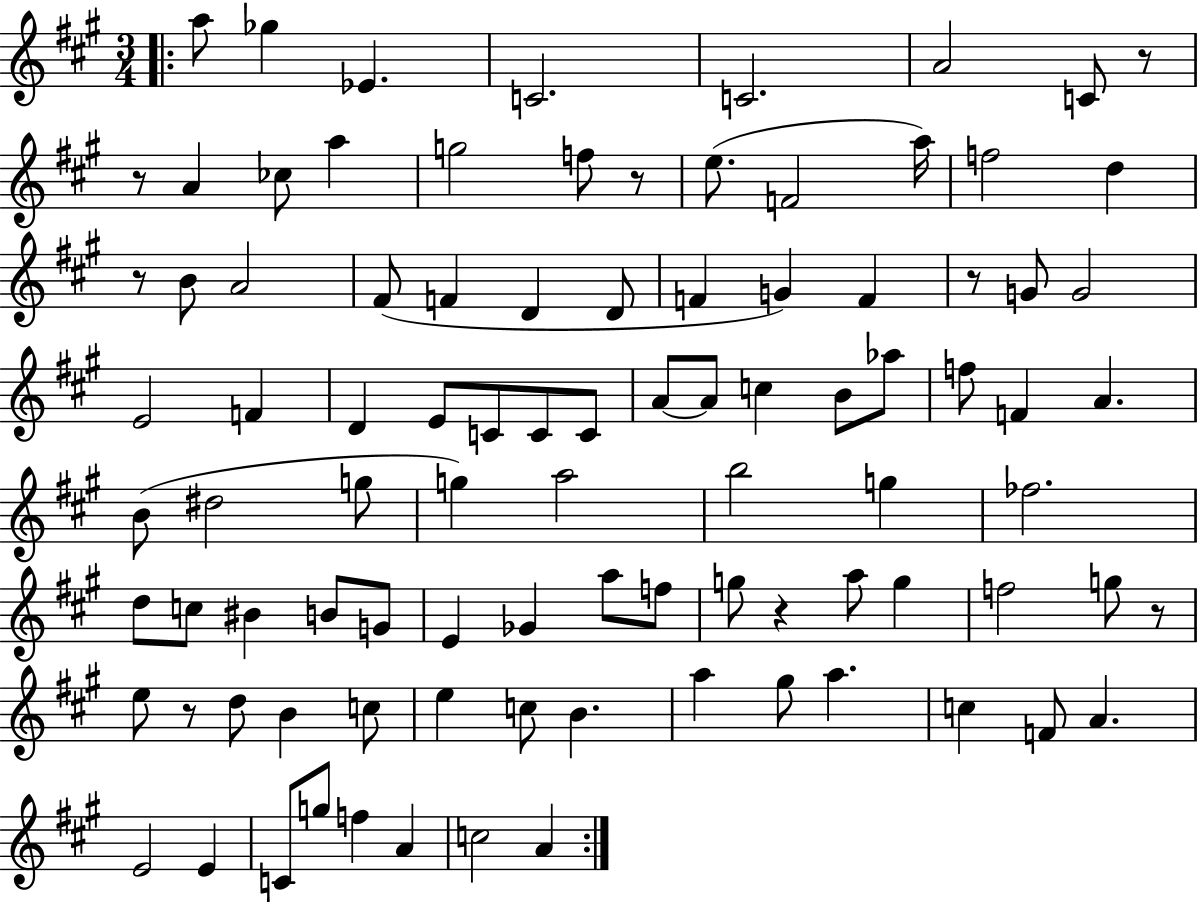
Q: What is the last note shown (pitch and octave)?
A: A4